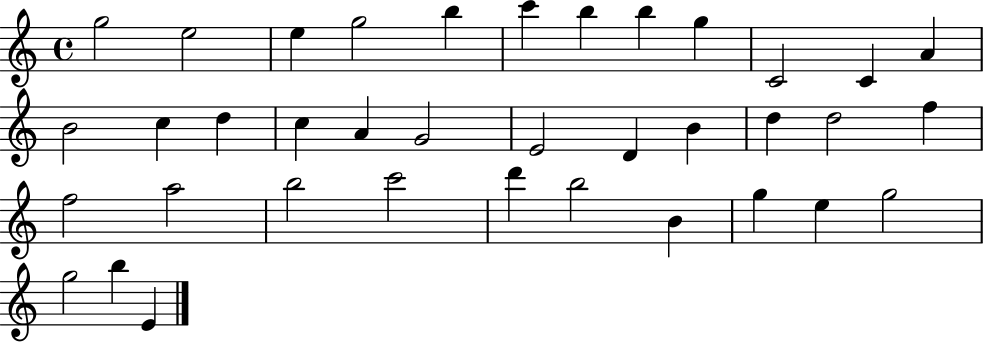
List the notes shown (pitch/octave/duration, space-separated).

G5/h E5/h E5/q G5/h B5/q C6/q B5/q B5/q G5/q C4/h C4/q A4/q B4/h C5/q D5/q C5/q A4/q G4/h E4/h D4/q B4/q D5/q D5/h F5/q F5/h A5/h B5/h C6/h D6/q B5/h B4/q G5/q E5/q G5/h G5/h B5/q E4/q